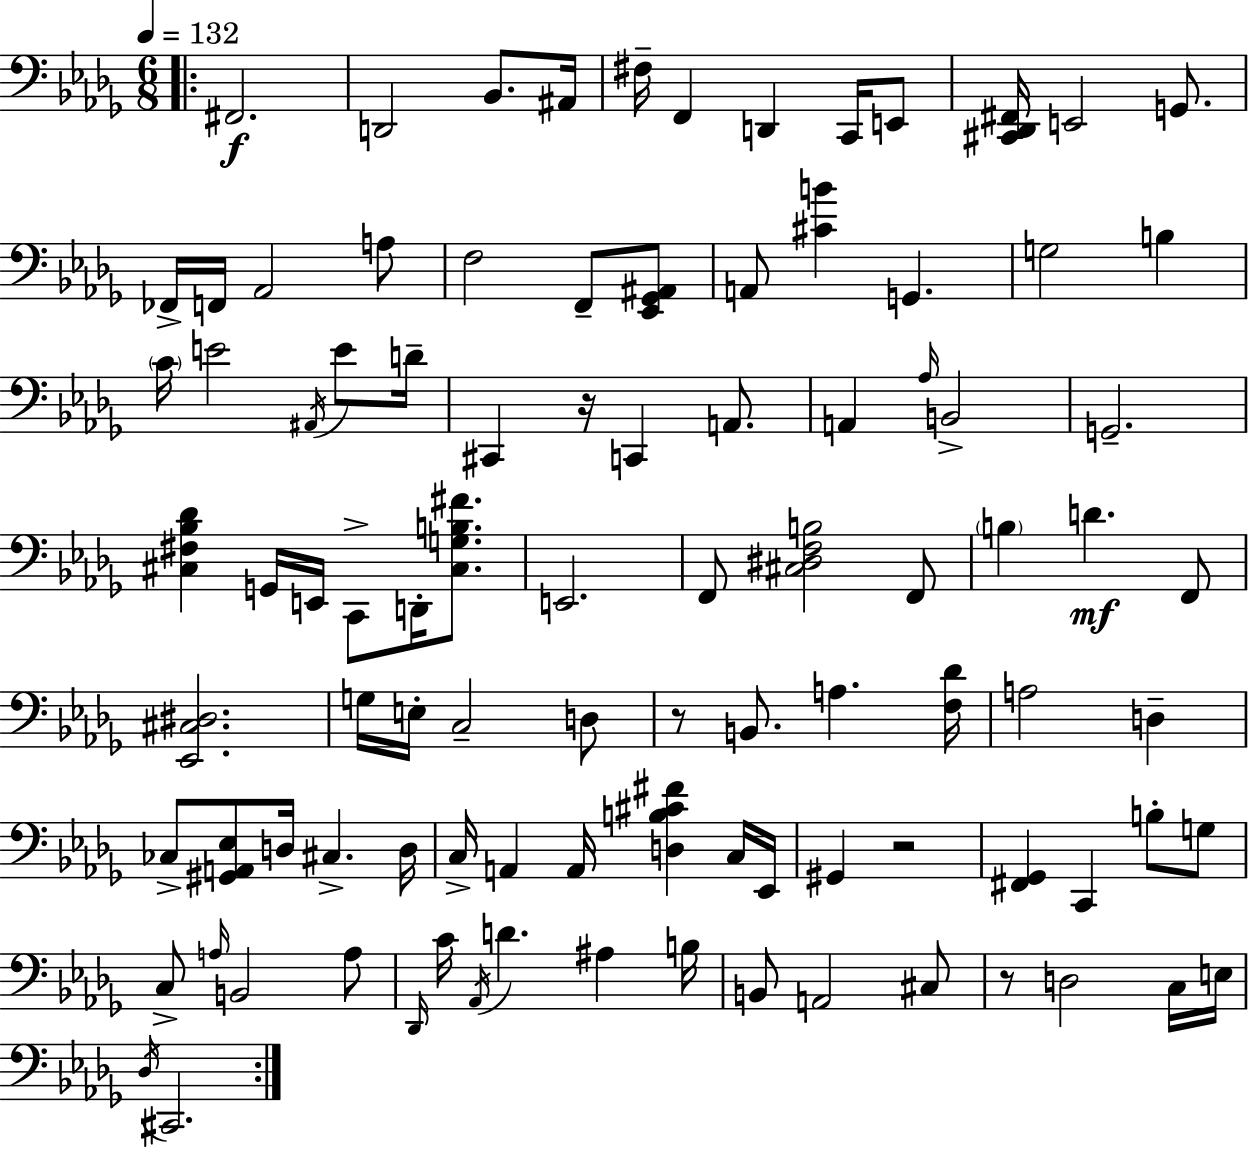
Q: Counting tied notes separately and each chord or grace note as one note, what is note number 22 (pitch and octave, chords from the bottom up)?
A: G2